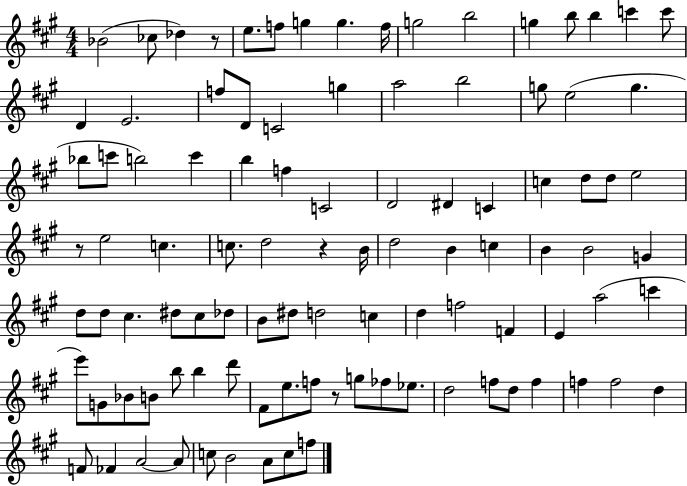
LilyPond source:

{
  \clef treble
  \numericTimeSignature
  \time 4/4
  \key a \major
  bes'2( ces''8 des''4) r8 | e''8. f''8 g''4 g''4. f''16 | g''2 b''2 | g''4 b''8 b''4 c'''4 c'''8 | \break d'4 e'2. | f''8 d'8 c'2 g''4 | a''2 b''2 | g''8 e''2( g''4. | \break bes''8 c'''8 b''2) c'''4 | b''4 f''4 c'2 | d'2 dis'4 c'4 | c''4 d''8 d''8 e''2 | \break r8 e''2 c''4. | c''8. d''2 r4 b'16 | d''2 b'4 c''4 | b'4 b'2 g'4 | \break d''8 d''8 cis''4. dis''8 cis''8 des''8 | b'8 dis''8 d''2 c''4 | d''4 f''2 f'4 | e'4 a''2( c'''4 | \break e'''8) g'8 bes'8 b'8 b''8 b''4 d'''8 | fis'8 e''8. f''8 r8 g''8 fes''8 ees''8. | d''2 f''8 d''8 f''4 | f''4 f''2 d''4 | \break f'8 fes'4 a'2~ a'8 | c''8 b'2 a'8 c''8 f''8 | \bar "|."
}